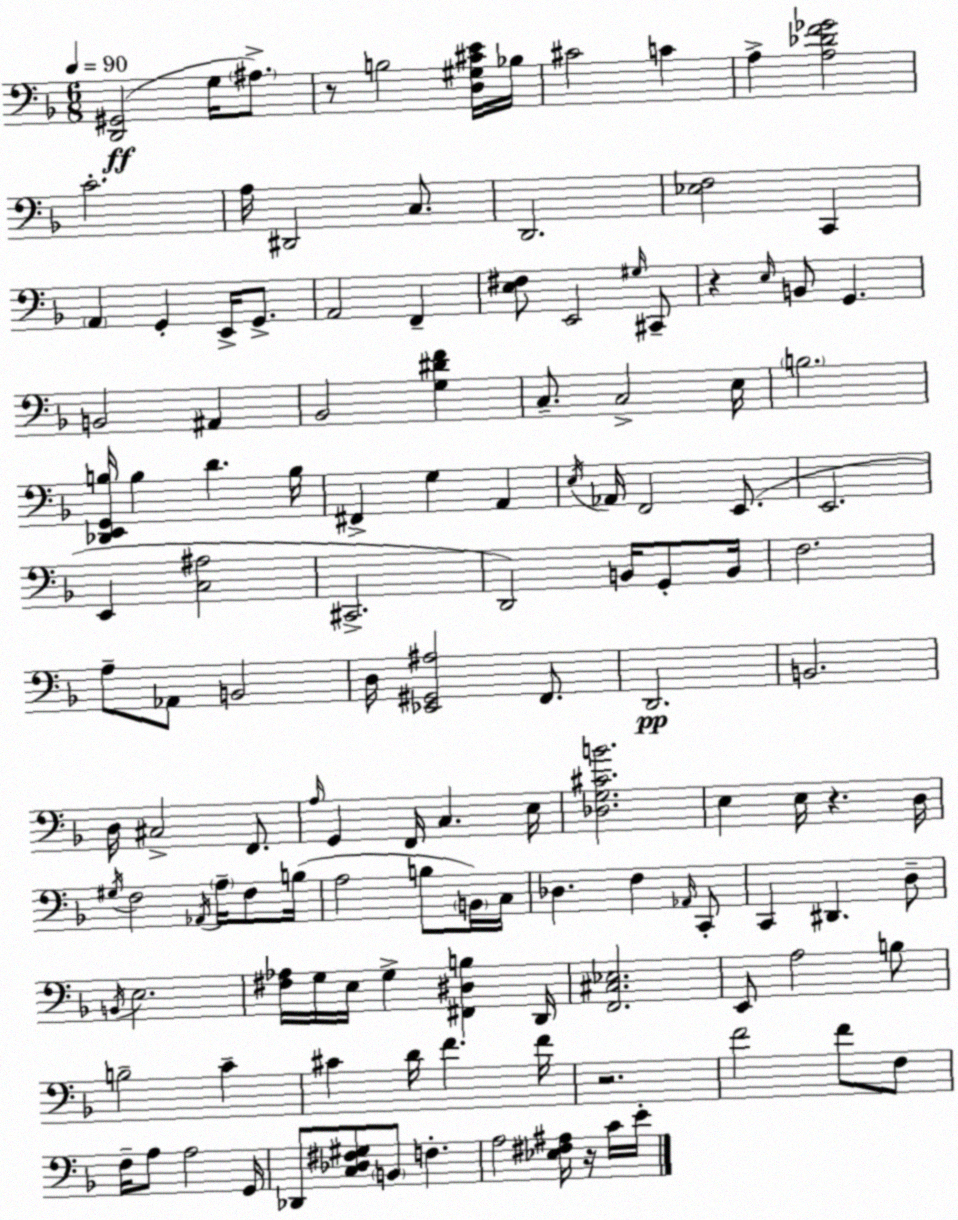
X:1
T:
M:6/8
L:1/8
Q:1/4=90
K:Dm clef=bass
(!ff![D,,^G,,]4 =G,/2 !accent!^A,3/2) | z =B,4 [D,^G,^CE]/2 _B,/2 | ^C4 =C2 | !accent!A,2 [A,_DF_G]4 |
.C6 | A,/2 ^D,,4 C,3/2 | D,,6 | [_E,F,]4 C,,2 |
A,,2 .G,,2 !accent!E,,/2 !accent!G,,3/2 | A,,4 !tenuto!F,,2 | [E,^F,] E,,4 {^G,/2} !tenuto!^C,, | z2 {E,/2} =B,, G,,3 |
=B,,4 ^A,,2 | B,,4 [G,^DF]2 | !tenuto!C,3/2 !accent!C,4 E,/2 | =B,6 |
[_D,,E,,G,,=B,]/2 =B,2 =D3 =B,/2 | !accent!^F,,2 G,2 A,,2 | {/E,/2} _A,,/2 F,,4 (E,,3/2 | E,,6 |
E,,2 [C,^A,]4 | !accent!^C,,6 | D,,4) =B,,/2 .G,, =B,,/2 | F,6 |
!tenuto!A, _A,, =B,,4 | D,/2 [_E,,^G,,^A,]4 F,,3/2 | !pp!D,,6 | =B,,6 |
D,/2 !accent!^C,4 F,,3/2 | {A,/2} G,,2 F,,/2 C,3 E,/2 | [_D,G,^C=B]6 | E,2 E,/2 z3 D,/2 |
{/^G,/2} F,4 {/_A,,/2} !tenuto!=A,/2 F, (=B,/2 | A,4 =B, =B,,/2) C,/2 | _D,3 F,2 {_A,,/2} .C,, | C,,2 ^D,,3 !tenuto!=D, |
{/=B,,/2} E,6 | [^F,_A,]/2 G,/2 E,/2 !accent!G,2 [^F,,^D,=B,]2 =D,,/2 | [F,,^C,_E,]6 | E,, A,4 =B, |
!tenuto!=B,4 !tenuto!C2 | ^C2 D/2 F3 F/2 | z6 | F4 F F, |
!tenuto!F,/2 A, A,4 G,,/2 | _D,, [C,_D,^F,^G,] =B,, .=F,3 | A,4 [_E,^F,^A,]/2 z/2 C/2 .=E/2 |]